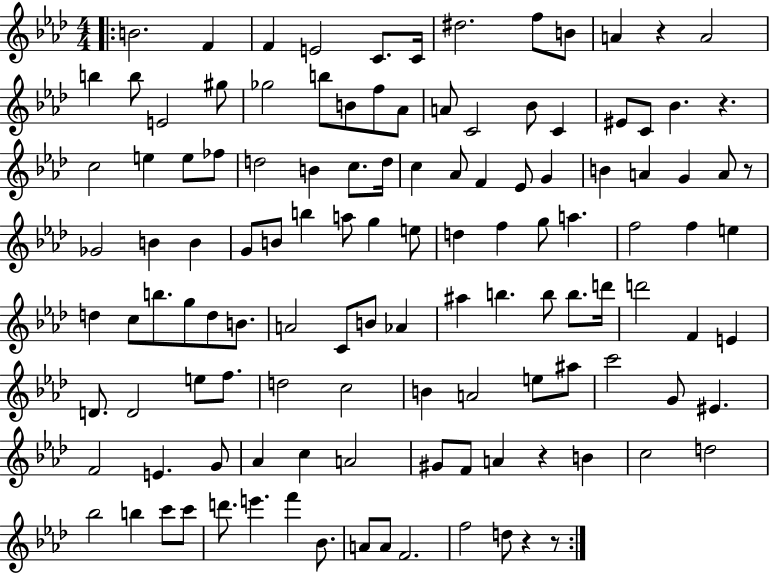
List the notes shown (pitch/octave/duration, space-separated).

B4/h. F4/q F4/q E4/h C4/e. C4/s D#5/h. F5/e B4/e A4/q R/q A4/h B5/q B5/e E4/h G#5/e Gb5/h B5/e B4/e F5/e Ab4/e A4/e C4/h Bb4/e C4/q E#4/e C4/e Bb4/q. R/q. C5/h E5/q E5/e Fb5/e D5/h B4/q C5/e. D5/s C5/q Ab4/e F4/q Eb4/e G4/q B4/q A4/q G4/q A4/e R/e Gb4/h B4/q B4/q G4/e B4/e B5/q A5/e G5/q E5/e D5/q F5/q G5/e A5/q. F5/h F5/q E5/q D5/q C5/e B5/e. G5/e D5/e B4/e. A4/h C4/e B4/e Ab4/q A#5/q B5/q. B5/e B5/e. D6/s D6/h F4/q E4/q D4/e. D4/h E5/e F5/e. D5/h C5/h B4/q A4/h E5/e A#5/e C6/h G4/e E#4/q. F4/h E4/q. G4/e Ab4/q C5/q A4/h G#4/e F4/e A4/q R/q B4/q C5/h D5/h Bb5/h B5/q C6/e C6/e D6/e. E6/q. F6/q Bb4/e. A4/e A4/e F4/h. F5/h D5/e R/q R/e